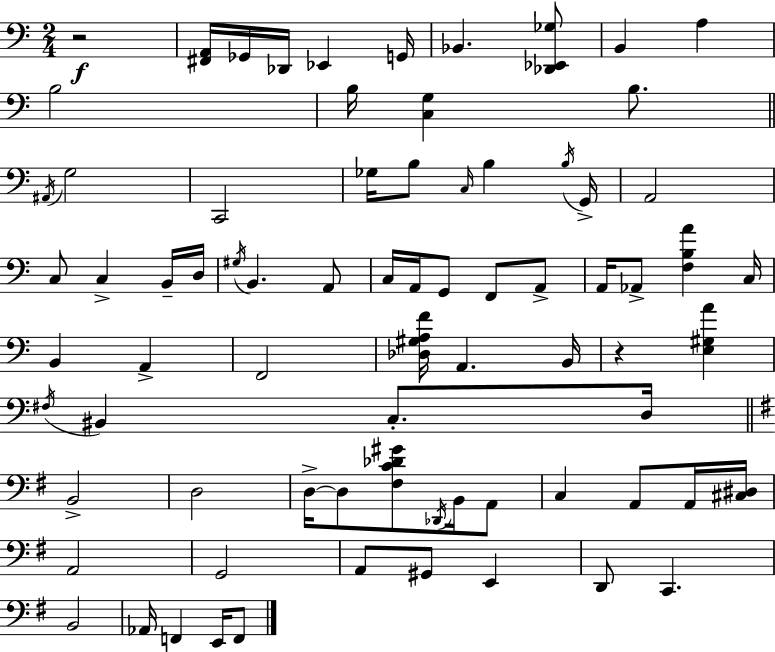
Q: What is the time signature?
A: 2/4